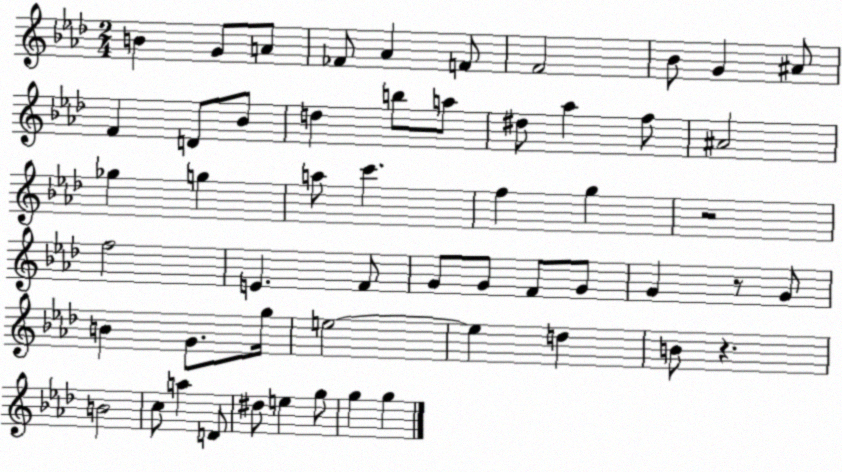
X:1
T:
M:2/4
L:1/8
K:Ab
=B2 G =A | _F A2 =F | F4 | B G2 ^A |
F2 =D B | =d2 =b =a | ^d a2 f | ^A4 |
_g2 =g2 | =a c'3 | f2 g2 | z4 |
f4 | =E3 F | G G F G | G2 z G |
=B2 G3/2 g/2 | =e4- | =e2 =d2 | =B z3 |
=B4 | c =a2 =D | ^d =e2 g | g2 g2 |]